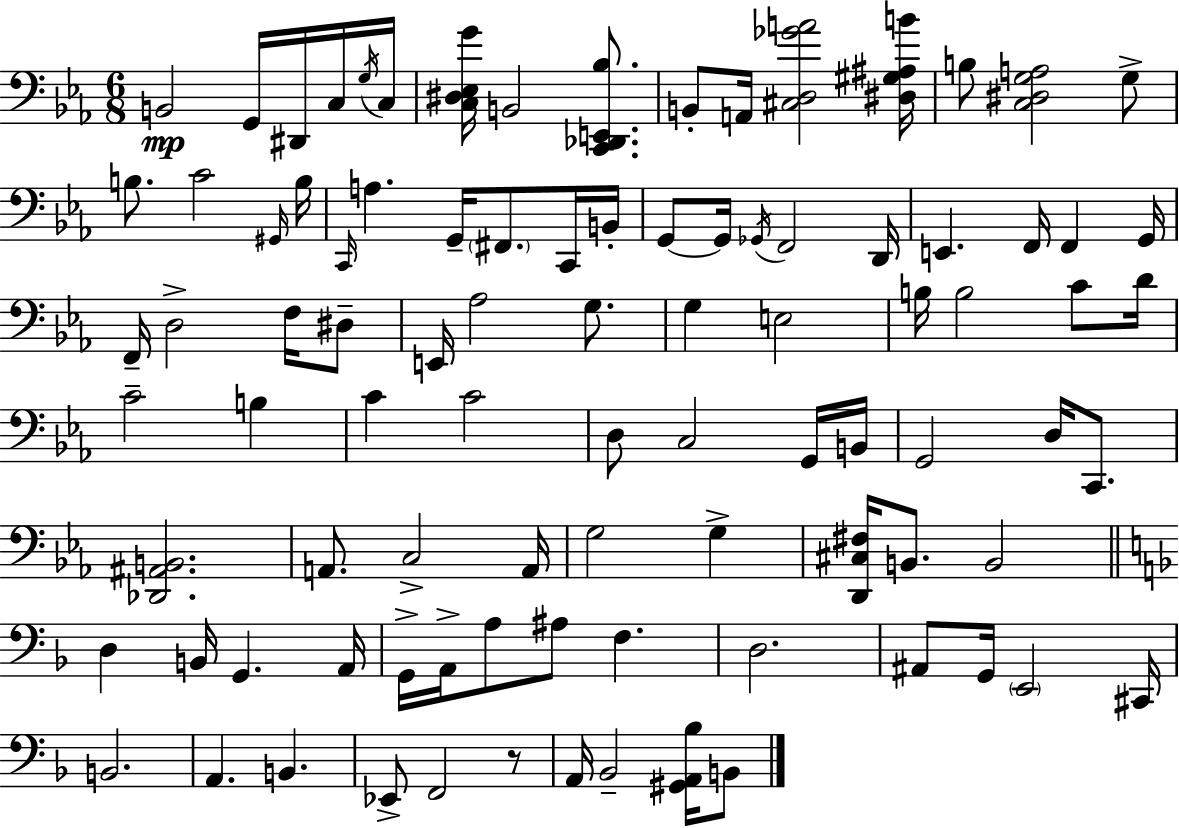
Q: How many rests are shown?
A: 1